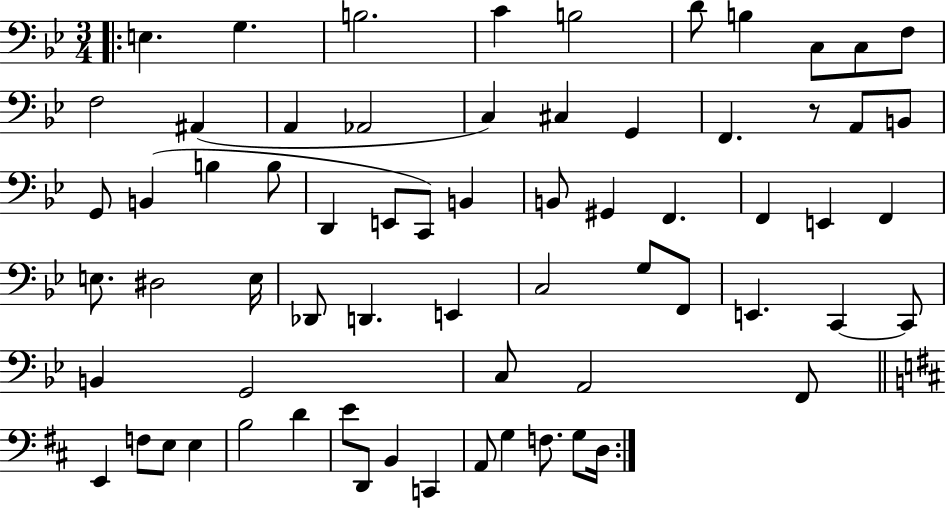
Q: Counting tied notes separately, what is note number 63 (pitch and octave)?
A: G3